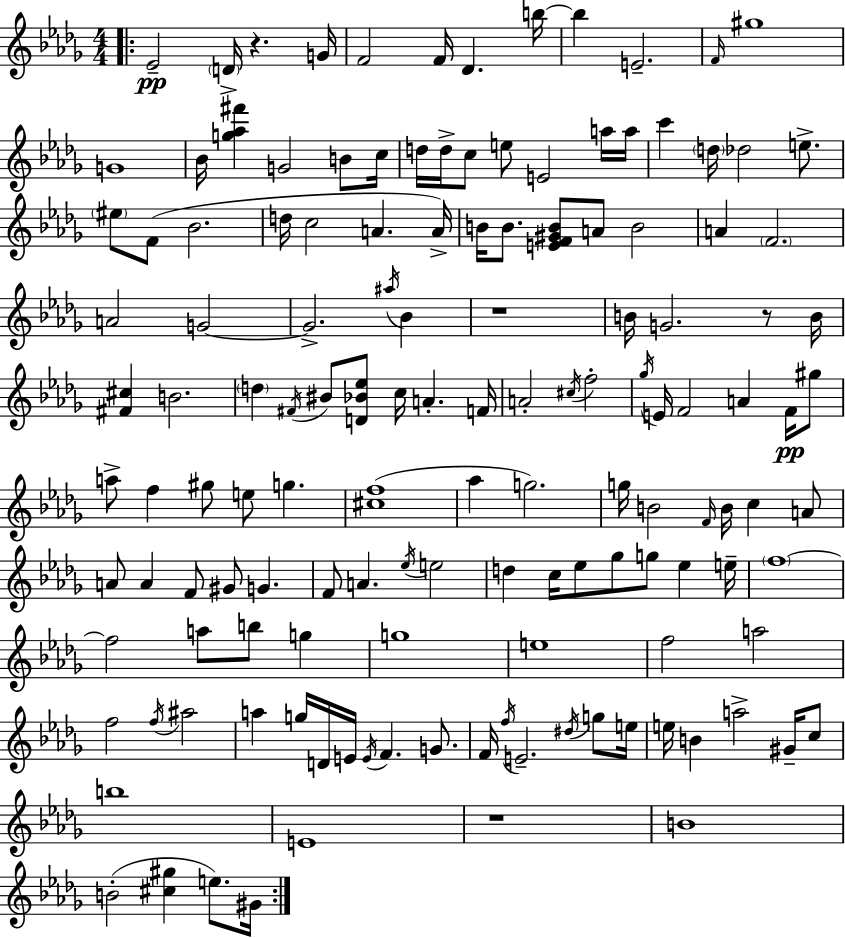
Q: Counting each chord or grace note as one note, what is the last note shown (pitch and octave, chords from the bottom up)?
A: G#4